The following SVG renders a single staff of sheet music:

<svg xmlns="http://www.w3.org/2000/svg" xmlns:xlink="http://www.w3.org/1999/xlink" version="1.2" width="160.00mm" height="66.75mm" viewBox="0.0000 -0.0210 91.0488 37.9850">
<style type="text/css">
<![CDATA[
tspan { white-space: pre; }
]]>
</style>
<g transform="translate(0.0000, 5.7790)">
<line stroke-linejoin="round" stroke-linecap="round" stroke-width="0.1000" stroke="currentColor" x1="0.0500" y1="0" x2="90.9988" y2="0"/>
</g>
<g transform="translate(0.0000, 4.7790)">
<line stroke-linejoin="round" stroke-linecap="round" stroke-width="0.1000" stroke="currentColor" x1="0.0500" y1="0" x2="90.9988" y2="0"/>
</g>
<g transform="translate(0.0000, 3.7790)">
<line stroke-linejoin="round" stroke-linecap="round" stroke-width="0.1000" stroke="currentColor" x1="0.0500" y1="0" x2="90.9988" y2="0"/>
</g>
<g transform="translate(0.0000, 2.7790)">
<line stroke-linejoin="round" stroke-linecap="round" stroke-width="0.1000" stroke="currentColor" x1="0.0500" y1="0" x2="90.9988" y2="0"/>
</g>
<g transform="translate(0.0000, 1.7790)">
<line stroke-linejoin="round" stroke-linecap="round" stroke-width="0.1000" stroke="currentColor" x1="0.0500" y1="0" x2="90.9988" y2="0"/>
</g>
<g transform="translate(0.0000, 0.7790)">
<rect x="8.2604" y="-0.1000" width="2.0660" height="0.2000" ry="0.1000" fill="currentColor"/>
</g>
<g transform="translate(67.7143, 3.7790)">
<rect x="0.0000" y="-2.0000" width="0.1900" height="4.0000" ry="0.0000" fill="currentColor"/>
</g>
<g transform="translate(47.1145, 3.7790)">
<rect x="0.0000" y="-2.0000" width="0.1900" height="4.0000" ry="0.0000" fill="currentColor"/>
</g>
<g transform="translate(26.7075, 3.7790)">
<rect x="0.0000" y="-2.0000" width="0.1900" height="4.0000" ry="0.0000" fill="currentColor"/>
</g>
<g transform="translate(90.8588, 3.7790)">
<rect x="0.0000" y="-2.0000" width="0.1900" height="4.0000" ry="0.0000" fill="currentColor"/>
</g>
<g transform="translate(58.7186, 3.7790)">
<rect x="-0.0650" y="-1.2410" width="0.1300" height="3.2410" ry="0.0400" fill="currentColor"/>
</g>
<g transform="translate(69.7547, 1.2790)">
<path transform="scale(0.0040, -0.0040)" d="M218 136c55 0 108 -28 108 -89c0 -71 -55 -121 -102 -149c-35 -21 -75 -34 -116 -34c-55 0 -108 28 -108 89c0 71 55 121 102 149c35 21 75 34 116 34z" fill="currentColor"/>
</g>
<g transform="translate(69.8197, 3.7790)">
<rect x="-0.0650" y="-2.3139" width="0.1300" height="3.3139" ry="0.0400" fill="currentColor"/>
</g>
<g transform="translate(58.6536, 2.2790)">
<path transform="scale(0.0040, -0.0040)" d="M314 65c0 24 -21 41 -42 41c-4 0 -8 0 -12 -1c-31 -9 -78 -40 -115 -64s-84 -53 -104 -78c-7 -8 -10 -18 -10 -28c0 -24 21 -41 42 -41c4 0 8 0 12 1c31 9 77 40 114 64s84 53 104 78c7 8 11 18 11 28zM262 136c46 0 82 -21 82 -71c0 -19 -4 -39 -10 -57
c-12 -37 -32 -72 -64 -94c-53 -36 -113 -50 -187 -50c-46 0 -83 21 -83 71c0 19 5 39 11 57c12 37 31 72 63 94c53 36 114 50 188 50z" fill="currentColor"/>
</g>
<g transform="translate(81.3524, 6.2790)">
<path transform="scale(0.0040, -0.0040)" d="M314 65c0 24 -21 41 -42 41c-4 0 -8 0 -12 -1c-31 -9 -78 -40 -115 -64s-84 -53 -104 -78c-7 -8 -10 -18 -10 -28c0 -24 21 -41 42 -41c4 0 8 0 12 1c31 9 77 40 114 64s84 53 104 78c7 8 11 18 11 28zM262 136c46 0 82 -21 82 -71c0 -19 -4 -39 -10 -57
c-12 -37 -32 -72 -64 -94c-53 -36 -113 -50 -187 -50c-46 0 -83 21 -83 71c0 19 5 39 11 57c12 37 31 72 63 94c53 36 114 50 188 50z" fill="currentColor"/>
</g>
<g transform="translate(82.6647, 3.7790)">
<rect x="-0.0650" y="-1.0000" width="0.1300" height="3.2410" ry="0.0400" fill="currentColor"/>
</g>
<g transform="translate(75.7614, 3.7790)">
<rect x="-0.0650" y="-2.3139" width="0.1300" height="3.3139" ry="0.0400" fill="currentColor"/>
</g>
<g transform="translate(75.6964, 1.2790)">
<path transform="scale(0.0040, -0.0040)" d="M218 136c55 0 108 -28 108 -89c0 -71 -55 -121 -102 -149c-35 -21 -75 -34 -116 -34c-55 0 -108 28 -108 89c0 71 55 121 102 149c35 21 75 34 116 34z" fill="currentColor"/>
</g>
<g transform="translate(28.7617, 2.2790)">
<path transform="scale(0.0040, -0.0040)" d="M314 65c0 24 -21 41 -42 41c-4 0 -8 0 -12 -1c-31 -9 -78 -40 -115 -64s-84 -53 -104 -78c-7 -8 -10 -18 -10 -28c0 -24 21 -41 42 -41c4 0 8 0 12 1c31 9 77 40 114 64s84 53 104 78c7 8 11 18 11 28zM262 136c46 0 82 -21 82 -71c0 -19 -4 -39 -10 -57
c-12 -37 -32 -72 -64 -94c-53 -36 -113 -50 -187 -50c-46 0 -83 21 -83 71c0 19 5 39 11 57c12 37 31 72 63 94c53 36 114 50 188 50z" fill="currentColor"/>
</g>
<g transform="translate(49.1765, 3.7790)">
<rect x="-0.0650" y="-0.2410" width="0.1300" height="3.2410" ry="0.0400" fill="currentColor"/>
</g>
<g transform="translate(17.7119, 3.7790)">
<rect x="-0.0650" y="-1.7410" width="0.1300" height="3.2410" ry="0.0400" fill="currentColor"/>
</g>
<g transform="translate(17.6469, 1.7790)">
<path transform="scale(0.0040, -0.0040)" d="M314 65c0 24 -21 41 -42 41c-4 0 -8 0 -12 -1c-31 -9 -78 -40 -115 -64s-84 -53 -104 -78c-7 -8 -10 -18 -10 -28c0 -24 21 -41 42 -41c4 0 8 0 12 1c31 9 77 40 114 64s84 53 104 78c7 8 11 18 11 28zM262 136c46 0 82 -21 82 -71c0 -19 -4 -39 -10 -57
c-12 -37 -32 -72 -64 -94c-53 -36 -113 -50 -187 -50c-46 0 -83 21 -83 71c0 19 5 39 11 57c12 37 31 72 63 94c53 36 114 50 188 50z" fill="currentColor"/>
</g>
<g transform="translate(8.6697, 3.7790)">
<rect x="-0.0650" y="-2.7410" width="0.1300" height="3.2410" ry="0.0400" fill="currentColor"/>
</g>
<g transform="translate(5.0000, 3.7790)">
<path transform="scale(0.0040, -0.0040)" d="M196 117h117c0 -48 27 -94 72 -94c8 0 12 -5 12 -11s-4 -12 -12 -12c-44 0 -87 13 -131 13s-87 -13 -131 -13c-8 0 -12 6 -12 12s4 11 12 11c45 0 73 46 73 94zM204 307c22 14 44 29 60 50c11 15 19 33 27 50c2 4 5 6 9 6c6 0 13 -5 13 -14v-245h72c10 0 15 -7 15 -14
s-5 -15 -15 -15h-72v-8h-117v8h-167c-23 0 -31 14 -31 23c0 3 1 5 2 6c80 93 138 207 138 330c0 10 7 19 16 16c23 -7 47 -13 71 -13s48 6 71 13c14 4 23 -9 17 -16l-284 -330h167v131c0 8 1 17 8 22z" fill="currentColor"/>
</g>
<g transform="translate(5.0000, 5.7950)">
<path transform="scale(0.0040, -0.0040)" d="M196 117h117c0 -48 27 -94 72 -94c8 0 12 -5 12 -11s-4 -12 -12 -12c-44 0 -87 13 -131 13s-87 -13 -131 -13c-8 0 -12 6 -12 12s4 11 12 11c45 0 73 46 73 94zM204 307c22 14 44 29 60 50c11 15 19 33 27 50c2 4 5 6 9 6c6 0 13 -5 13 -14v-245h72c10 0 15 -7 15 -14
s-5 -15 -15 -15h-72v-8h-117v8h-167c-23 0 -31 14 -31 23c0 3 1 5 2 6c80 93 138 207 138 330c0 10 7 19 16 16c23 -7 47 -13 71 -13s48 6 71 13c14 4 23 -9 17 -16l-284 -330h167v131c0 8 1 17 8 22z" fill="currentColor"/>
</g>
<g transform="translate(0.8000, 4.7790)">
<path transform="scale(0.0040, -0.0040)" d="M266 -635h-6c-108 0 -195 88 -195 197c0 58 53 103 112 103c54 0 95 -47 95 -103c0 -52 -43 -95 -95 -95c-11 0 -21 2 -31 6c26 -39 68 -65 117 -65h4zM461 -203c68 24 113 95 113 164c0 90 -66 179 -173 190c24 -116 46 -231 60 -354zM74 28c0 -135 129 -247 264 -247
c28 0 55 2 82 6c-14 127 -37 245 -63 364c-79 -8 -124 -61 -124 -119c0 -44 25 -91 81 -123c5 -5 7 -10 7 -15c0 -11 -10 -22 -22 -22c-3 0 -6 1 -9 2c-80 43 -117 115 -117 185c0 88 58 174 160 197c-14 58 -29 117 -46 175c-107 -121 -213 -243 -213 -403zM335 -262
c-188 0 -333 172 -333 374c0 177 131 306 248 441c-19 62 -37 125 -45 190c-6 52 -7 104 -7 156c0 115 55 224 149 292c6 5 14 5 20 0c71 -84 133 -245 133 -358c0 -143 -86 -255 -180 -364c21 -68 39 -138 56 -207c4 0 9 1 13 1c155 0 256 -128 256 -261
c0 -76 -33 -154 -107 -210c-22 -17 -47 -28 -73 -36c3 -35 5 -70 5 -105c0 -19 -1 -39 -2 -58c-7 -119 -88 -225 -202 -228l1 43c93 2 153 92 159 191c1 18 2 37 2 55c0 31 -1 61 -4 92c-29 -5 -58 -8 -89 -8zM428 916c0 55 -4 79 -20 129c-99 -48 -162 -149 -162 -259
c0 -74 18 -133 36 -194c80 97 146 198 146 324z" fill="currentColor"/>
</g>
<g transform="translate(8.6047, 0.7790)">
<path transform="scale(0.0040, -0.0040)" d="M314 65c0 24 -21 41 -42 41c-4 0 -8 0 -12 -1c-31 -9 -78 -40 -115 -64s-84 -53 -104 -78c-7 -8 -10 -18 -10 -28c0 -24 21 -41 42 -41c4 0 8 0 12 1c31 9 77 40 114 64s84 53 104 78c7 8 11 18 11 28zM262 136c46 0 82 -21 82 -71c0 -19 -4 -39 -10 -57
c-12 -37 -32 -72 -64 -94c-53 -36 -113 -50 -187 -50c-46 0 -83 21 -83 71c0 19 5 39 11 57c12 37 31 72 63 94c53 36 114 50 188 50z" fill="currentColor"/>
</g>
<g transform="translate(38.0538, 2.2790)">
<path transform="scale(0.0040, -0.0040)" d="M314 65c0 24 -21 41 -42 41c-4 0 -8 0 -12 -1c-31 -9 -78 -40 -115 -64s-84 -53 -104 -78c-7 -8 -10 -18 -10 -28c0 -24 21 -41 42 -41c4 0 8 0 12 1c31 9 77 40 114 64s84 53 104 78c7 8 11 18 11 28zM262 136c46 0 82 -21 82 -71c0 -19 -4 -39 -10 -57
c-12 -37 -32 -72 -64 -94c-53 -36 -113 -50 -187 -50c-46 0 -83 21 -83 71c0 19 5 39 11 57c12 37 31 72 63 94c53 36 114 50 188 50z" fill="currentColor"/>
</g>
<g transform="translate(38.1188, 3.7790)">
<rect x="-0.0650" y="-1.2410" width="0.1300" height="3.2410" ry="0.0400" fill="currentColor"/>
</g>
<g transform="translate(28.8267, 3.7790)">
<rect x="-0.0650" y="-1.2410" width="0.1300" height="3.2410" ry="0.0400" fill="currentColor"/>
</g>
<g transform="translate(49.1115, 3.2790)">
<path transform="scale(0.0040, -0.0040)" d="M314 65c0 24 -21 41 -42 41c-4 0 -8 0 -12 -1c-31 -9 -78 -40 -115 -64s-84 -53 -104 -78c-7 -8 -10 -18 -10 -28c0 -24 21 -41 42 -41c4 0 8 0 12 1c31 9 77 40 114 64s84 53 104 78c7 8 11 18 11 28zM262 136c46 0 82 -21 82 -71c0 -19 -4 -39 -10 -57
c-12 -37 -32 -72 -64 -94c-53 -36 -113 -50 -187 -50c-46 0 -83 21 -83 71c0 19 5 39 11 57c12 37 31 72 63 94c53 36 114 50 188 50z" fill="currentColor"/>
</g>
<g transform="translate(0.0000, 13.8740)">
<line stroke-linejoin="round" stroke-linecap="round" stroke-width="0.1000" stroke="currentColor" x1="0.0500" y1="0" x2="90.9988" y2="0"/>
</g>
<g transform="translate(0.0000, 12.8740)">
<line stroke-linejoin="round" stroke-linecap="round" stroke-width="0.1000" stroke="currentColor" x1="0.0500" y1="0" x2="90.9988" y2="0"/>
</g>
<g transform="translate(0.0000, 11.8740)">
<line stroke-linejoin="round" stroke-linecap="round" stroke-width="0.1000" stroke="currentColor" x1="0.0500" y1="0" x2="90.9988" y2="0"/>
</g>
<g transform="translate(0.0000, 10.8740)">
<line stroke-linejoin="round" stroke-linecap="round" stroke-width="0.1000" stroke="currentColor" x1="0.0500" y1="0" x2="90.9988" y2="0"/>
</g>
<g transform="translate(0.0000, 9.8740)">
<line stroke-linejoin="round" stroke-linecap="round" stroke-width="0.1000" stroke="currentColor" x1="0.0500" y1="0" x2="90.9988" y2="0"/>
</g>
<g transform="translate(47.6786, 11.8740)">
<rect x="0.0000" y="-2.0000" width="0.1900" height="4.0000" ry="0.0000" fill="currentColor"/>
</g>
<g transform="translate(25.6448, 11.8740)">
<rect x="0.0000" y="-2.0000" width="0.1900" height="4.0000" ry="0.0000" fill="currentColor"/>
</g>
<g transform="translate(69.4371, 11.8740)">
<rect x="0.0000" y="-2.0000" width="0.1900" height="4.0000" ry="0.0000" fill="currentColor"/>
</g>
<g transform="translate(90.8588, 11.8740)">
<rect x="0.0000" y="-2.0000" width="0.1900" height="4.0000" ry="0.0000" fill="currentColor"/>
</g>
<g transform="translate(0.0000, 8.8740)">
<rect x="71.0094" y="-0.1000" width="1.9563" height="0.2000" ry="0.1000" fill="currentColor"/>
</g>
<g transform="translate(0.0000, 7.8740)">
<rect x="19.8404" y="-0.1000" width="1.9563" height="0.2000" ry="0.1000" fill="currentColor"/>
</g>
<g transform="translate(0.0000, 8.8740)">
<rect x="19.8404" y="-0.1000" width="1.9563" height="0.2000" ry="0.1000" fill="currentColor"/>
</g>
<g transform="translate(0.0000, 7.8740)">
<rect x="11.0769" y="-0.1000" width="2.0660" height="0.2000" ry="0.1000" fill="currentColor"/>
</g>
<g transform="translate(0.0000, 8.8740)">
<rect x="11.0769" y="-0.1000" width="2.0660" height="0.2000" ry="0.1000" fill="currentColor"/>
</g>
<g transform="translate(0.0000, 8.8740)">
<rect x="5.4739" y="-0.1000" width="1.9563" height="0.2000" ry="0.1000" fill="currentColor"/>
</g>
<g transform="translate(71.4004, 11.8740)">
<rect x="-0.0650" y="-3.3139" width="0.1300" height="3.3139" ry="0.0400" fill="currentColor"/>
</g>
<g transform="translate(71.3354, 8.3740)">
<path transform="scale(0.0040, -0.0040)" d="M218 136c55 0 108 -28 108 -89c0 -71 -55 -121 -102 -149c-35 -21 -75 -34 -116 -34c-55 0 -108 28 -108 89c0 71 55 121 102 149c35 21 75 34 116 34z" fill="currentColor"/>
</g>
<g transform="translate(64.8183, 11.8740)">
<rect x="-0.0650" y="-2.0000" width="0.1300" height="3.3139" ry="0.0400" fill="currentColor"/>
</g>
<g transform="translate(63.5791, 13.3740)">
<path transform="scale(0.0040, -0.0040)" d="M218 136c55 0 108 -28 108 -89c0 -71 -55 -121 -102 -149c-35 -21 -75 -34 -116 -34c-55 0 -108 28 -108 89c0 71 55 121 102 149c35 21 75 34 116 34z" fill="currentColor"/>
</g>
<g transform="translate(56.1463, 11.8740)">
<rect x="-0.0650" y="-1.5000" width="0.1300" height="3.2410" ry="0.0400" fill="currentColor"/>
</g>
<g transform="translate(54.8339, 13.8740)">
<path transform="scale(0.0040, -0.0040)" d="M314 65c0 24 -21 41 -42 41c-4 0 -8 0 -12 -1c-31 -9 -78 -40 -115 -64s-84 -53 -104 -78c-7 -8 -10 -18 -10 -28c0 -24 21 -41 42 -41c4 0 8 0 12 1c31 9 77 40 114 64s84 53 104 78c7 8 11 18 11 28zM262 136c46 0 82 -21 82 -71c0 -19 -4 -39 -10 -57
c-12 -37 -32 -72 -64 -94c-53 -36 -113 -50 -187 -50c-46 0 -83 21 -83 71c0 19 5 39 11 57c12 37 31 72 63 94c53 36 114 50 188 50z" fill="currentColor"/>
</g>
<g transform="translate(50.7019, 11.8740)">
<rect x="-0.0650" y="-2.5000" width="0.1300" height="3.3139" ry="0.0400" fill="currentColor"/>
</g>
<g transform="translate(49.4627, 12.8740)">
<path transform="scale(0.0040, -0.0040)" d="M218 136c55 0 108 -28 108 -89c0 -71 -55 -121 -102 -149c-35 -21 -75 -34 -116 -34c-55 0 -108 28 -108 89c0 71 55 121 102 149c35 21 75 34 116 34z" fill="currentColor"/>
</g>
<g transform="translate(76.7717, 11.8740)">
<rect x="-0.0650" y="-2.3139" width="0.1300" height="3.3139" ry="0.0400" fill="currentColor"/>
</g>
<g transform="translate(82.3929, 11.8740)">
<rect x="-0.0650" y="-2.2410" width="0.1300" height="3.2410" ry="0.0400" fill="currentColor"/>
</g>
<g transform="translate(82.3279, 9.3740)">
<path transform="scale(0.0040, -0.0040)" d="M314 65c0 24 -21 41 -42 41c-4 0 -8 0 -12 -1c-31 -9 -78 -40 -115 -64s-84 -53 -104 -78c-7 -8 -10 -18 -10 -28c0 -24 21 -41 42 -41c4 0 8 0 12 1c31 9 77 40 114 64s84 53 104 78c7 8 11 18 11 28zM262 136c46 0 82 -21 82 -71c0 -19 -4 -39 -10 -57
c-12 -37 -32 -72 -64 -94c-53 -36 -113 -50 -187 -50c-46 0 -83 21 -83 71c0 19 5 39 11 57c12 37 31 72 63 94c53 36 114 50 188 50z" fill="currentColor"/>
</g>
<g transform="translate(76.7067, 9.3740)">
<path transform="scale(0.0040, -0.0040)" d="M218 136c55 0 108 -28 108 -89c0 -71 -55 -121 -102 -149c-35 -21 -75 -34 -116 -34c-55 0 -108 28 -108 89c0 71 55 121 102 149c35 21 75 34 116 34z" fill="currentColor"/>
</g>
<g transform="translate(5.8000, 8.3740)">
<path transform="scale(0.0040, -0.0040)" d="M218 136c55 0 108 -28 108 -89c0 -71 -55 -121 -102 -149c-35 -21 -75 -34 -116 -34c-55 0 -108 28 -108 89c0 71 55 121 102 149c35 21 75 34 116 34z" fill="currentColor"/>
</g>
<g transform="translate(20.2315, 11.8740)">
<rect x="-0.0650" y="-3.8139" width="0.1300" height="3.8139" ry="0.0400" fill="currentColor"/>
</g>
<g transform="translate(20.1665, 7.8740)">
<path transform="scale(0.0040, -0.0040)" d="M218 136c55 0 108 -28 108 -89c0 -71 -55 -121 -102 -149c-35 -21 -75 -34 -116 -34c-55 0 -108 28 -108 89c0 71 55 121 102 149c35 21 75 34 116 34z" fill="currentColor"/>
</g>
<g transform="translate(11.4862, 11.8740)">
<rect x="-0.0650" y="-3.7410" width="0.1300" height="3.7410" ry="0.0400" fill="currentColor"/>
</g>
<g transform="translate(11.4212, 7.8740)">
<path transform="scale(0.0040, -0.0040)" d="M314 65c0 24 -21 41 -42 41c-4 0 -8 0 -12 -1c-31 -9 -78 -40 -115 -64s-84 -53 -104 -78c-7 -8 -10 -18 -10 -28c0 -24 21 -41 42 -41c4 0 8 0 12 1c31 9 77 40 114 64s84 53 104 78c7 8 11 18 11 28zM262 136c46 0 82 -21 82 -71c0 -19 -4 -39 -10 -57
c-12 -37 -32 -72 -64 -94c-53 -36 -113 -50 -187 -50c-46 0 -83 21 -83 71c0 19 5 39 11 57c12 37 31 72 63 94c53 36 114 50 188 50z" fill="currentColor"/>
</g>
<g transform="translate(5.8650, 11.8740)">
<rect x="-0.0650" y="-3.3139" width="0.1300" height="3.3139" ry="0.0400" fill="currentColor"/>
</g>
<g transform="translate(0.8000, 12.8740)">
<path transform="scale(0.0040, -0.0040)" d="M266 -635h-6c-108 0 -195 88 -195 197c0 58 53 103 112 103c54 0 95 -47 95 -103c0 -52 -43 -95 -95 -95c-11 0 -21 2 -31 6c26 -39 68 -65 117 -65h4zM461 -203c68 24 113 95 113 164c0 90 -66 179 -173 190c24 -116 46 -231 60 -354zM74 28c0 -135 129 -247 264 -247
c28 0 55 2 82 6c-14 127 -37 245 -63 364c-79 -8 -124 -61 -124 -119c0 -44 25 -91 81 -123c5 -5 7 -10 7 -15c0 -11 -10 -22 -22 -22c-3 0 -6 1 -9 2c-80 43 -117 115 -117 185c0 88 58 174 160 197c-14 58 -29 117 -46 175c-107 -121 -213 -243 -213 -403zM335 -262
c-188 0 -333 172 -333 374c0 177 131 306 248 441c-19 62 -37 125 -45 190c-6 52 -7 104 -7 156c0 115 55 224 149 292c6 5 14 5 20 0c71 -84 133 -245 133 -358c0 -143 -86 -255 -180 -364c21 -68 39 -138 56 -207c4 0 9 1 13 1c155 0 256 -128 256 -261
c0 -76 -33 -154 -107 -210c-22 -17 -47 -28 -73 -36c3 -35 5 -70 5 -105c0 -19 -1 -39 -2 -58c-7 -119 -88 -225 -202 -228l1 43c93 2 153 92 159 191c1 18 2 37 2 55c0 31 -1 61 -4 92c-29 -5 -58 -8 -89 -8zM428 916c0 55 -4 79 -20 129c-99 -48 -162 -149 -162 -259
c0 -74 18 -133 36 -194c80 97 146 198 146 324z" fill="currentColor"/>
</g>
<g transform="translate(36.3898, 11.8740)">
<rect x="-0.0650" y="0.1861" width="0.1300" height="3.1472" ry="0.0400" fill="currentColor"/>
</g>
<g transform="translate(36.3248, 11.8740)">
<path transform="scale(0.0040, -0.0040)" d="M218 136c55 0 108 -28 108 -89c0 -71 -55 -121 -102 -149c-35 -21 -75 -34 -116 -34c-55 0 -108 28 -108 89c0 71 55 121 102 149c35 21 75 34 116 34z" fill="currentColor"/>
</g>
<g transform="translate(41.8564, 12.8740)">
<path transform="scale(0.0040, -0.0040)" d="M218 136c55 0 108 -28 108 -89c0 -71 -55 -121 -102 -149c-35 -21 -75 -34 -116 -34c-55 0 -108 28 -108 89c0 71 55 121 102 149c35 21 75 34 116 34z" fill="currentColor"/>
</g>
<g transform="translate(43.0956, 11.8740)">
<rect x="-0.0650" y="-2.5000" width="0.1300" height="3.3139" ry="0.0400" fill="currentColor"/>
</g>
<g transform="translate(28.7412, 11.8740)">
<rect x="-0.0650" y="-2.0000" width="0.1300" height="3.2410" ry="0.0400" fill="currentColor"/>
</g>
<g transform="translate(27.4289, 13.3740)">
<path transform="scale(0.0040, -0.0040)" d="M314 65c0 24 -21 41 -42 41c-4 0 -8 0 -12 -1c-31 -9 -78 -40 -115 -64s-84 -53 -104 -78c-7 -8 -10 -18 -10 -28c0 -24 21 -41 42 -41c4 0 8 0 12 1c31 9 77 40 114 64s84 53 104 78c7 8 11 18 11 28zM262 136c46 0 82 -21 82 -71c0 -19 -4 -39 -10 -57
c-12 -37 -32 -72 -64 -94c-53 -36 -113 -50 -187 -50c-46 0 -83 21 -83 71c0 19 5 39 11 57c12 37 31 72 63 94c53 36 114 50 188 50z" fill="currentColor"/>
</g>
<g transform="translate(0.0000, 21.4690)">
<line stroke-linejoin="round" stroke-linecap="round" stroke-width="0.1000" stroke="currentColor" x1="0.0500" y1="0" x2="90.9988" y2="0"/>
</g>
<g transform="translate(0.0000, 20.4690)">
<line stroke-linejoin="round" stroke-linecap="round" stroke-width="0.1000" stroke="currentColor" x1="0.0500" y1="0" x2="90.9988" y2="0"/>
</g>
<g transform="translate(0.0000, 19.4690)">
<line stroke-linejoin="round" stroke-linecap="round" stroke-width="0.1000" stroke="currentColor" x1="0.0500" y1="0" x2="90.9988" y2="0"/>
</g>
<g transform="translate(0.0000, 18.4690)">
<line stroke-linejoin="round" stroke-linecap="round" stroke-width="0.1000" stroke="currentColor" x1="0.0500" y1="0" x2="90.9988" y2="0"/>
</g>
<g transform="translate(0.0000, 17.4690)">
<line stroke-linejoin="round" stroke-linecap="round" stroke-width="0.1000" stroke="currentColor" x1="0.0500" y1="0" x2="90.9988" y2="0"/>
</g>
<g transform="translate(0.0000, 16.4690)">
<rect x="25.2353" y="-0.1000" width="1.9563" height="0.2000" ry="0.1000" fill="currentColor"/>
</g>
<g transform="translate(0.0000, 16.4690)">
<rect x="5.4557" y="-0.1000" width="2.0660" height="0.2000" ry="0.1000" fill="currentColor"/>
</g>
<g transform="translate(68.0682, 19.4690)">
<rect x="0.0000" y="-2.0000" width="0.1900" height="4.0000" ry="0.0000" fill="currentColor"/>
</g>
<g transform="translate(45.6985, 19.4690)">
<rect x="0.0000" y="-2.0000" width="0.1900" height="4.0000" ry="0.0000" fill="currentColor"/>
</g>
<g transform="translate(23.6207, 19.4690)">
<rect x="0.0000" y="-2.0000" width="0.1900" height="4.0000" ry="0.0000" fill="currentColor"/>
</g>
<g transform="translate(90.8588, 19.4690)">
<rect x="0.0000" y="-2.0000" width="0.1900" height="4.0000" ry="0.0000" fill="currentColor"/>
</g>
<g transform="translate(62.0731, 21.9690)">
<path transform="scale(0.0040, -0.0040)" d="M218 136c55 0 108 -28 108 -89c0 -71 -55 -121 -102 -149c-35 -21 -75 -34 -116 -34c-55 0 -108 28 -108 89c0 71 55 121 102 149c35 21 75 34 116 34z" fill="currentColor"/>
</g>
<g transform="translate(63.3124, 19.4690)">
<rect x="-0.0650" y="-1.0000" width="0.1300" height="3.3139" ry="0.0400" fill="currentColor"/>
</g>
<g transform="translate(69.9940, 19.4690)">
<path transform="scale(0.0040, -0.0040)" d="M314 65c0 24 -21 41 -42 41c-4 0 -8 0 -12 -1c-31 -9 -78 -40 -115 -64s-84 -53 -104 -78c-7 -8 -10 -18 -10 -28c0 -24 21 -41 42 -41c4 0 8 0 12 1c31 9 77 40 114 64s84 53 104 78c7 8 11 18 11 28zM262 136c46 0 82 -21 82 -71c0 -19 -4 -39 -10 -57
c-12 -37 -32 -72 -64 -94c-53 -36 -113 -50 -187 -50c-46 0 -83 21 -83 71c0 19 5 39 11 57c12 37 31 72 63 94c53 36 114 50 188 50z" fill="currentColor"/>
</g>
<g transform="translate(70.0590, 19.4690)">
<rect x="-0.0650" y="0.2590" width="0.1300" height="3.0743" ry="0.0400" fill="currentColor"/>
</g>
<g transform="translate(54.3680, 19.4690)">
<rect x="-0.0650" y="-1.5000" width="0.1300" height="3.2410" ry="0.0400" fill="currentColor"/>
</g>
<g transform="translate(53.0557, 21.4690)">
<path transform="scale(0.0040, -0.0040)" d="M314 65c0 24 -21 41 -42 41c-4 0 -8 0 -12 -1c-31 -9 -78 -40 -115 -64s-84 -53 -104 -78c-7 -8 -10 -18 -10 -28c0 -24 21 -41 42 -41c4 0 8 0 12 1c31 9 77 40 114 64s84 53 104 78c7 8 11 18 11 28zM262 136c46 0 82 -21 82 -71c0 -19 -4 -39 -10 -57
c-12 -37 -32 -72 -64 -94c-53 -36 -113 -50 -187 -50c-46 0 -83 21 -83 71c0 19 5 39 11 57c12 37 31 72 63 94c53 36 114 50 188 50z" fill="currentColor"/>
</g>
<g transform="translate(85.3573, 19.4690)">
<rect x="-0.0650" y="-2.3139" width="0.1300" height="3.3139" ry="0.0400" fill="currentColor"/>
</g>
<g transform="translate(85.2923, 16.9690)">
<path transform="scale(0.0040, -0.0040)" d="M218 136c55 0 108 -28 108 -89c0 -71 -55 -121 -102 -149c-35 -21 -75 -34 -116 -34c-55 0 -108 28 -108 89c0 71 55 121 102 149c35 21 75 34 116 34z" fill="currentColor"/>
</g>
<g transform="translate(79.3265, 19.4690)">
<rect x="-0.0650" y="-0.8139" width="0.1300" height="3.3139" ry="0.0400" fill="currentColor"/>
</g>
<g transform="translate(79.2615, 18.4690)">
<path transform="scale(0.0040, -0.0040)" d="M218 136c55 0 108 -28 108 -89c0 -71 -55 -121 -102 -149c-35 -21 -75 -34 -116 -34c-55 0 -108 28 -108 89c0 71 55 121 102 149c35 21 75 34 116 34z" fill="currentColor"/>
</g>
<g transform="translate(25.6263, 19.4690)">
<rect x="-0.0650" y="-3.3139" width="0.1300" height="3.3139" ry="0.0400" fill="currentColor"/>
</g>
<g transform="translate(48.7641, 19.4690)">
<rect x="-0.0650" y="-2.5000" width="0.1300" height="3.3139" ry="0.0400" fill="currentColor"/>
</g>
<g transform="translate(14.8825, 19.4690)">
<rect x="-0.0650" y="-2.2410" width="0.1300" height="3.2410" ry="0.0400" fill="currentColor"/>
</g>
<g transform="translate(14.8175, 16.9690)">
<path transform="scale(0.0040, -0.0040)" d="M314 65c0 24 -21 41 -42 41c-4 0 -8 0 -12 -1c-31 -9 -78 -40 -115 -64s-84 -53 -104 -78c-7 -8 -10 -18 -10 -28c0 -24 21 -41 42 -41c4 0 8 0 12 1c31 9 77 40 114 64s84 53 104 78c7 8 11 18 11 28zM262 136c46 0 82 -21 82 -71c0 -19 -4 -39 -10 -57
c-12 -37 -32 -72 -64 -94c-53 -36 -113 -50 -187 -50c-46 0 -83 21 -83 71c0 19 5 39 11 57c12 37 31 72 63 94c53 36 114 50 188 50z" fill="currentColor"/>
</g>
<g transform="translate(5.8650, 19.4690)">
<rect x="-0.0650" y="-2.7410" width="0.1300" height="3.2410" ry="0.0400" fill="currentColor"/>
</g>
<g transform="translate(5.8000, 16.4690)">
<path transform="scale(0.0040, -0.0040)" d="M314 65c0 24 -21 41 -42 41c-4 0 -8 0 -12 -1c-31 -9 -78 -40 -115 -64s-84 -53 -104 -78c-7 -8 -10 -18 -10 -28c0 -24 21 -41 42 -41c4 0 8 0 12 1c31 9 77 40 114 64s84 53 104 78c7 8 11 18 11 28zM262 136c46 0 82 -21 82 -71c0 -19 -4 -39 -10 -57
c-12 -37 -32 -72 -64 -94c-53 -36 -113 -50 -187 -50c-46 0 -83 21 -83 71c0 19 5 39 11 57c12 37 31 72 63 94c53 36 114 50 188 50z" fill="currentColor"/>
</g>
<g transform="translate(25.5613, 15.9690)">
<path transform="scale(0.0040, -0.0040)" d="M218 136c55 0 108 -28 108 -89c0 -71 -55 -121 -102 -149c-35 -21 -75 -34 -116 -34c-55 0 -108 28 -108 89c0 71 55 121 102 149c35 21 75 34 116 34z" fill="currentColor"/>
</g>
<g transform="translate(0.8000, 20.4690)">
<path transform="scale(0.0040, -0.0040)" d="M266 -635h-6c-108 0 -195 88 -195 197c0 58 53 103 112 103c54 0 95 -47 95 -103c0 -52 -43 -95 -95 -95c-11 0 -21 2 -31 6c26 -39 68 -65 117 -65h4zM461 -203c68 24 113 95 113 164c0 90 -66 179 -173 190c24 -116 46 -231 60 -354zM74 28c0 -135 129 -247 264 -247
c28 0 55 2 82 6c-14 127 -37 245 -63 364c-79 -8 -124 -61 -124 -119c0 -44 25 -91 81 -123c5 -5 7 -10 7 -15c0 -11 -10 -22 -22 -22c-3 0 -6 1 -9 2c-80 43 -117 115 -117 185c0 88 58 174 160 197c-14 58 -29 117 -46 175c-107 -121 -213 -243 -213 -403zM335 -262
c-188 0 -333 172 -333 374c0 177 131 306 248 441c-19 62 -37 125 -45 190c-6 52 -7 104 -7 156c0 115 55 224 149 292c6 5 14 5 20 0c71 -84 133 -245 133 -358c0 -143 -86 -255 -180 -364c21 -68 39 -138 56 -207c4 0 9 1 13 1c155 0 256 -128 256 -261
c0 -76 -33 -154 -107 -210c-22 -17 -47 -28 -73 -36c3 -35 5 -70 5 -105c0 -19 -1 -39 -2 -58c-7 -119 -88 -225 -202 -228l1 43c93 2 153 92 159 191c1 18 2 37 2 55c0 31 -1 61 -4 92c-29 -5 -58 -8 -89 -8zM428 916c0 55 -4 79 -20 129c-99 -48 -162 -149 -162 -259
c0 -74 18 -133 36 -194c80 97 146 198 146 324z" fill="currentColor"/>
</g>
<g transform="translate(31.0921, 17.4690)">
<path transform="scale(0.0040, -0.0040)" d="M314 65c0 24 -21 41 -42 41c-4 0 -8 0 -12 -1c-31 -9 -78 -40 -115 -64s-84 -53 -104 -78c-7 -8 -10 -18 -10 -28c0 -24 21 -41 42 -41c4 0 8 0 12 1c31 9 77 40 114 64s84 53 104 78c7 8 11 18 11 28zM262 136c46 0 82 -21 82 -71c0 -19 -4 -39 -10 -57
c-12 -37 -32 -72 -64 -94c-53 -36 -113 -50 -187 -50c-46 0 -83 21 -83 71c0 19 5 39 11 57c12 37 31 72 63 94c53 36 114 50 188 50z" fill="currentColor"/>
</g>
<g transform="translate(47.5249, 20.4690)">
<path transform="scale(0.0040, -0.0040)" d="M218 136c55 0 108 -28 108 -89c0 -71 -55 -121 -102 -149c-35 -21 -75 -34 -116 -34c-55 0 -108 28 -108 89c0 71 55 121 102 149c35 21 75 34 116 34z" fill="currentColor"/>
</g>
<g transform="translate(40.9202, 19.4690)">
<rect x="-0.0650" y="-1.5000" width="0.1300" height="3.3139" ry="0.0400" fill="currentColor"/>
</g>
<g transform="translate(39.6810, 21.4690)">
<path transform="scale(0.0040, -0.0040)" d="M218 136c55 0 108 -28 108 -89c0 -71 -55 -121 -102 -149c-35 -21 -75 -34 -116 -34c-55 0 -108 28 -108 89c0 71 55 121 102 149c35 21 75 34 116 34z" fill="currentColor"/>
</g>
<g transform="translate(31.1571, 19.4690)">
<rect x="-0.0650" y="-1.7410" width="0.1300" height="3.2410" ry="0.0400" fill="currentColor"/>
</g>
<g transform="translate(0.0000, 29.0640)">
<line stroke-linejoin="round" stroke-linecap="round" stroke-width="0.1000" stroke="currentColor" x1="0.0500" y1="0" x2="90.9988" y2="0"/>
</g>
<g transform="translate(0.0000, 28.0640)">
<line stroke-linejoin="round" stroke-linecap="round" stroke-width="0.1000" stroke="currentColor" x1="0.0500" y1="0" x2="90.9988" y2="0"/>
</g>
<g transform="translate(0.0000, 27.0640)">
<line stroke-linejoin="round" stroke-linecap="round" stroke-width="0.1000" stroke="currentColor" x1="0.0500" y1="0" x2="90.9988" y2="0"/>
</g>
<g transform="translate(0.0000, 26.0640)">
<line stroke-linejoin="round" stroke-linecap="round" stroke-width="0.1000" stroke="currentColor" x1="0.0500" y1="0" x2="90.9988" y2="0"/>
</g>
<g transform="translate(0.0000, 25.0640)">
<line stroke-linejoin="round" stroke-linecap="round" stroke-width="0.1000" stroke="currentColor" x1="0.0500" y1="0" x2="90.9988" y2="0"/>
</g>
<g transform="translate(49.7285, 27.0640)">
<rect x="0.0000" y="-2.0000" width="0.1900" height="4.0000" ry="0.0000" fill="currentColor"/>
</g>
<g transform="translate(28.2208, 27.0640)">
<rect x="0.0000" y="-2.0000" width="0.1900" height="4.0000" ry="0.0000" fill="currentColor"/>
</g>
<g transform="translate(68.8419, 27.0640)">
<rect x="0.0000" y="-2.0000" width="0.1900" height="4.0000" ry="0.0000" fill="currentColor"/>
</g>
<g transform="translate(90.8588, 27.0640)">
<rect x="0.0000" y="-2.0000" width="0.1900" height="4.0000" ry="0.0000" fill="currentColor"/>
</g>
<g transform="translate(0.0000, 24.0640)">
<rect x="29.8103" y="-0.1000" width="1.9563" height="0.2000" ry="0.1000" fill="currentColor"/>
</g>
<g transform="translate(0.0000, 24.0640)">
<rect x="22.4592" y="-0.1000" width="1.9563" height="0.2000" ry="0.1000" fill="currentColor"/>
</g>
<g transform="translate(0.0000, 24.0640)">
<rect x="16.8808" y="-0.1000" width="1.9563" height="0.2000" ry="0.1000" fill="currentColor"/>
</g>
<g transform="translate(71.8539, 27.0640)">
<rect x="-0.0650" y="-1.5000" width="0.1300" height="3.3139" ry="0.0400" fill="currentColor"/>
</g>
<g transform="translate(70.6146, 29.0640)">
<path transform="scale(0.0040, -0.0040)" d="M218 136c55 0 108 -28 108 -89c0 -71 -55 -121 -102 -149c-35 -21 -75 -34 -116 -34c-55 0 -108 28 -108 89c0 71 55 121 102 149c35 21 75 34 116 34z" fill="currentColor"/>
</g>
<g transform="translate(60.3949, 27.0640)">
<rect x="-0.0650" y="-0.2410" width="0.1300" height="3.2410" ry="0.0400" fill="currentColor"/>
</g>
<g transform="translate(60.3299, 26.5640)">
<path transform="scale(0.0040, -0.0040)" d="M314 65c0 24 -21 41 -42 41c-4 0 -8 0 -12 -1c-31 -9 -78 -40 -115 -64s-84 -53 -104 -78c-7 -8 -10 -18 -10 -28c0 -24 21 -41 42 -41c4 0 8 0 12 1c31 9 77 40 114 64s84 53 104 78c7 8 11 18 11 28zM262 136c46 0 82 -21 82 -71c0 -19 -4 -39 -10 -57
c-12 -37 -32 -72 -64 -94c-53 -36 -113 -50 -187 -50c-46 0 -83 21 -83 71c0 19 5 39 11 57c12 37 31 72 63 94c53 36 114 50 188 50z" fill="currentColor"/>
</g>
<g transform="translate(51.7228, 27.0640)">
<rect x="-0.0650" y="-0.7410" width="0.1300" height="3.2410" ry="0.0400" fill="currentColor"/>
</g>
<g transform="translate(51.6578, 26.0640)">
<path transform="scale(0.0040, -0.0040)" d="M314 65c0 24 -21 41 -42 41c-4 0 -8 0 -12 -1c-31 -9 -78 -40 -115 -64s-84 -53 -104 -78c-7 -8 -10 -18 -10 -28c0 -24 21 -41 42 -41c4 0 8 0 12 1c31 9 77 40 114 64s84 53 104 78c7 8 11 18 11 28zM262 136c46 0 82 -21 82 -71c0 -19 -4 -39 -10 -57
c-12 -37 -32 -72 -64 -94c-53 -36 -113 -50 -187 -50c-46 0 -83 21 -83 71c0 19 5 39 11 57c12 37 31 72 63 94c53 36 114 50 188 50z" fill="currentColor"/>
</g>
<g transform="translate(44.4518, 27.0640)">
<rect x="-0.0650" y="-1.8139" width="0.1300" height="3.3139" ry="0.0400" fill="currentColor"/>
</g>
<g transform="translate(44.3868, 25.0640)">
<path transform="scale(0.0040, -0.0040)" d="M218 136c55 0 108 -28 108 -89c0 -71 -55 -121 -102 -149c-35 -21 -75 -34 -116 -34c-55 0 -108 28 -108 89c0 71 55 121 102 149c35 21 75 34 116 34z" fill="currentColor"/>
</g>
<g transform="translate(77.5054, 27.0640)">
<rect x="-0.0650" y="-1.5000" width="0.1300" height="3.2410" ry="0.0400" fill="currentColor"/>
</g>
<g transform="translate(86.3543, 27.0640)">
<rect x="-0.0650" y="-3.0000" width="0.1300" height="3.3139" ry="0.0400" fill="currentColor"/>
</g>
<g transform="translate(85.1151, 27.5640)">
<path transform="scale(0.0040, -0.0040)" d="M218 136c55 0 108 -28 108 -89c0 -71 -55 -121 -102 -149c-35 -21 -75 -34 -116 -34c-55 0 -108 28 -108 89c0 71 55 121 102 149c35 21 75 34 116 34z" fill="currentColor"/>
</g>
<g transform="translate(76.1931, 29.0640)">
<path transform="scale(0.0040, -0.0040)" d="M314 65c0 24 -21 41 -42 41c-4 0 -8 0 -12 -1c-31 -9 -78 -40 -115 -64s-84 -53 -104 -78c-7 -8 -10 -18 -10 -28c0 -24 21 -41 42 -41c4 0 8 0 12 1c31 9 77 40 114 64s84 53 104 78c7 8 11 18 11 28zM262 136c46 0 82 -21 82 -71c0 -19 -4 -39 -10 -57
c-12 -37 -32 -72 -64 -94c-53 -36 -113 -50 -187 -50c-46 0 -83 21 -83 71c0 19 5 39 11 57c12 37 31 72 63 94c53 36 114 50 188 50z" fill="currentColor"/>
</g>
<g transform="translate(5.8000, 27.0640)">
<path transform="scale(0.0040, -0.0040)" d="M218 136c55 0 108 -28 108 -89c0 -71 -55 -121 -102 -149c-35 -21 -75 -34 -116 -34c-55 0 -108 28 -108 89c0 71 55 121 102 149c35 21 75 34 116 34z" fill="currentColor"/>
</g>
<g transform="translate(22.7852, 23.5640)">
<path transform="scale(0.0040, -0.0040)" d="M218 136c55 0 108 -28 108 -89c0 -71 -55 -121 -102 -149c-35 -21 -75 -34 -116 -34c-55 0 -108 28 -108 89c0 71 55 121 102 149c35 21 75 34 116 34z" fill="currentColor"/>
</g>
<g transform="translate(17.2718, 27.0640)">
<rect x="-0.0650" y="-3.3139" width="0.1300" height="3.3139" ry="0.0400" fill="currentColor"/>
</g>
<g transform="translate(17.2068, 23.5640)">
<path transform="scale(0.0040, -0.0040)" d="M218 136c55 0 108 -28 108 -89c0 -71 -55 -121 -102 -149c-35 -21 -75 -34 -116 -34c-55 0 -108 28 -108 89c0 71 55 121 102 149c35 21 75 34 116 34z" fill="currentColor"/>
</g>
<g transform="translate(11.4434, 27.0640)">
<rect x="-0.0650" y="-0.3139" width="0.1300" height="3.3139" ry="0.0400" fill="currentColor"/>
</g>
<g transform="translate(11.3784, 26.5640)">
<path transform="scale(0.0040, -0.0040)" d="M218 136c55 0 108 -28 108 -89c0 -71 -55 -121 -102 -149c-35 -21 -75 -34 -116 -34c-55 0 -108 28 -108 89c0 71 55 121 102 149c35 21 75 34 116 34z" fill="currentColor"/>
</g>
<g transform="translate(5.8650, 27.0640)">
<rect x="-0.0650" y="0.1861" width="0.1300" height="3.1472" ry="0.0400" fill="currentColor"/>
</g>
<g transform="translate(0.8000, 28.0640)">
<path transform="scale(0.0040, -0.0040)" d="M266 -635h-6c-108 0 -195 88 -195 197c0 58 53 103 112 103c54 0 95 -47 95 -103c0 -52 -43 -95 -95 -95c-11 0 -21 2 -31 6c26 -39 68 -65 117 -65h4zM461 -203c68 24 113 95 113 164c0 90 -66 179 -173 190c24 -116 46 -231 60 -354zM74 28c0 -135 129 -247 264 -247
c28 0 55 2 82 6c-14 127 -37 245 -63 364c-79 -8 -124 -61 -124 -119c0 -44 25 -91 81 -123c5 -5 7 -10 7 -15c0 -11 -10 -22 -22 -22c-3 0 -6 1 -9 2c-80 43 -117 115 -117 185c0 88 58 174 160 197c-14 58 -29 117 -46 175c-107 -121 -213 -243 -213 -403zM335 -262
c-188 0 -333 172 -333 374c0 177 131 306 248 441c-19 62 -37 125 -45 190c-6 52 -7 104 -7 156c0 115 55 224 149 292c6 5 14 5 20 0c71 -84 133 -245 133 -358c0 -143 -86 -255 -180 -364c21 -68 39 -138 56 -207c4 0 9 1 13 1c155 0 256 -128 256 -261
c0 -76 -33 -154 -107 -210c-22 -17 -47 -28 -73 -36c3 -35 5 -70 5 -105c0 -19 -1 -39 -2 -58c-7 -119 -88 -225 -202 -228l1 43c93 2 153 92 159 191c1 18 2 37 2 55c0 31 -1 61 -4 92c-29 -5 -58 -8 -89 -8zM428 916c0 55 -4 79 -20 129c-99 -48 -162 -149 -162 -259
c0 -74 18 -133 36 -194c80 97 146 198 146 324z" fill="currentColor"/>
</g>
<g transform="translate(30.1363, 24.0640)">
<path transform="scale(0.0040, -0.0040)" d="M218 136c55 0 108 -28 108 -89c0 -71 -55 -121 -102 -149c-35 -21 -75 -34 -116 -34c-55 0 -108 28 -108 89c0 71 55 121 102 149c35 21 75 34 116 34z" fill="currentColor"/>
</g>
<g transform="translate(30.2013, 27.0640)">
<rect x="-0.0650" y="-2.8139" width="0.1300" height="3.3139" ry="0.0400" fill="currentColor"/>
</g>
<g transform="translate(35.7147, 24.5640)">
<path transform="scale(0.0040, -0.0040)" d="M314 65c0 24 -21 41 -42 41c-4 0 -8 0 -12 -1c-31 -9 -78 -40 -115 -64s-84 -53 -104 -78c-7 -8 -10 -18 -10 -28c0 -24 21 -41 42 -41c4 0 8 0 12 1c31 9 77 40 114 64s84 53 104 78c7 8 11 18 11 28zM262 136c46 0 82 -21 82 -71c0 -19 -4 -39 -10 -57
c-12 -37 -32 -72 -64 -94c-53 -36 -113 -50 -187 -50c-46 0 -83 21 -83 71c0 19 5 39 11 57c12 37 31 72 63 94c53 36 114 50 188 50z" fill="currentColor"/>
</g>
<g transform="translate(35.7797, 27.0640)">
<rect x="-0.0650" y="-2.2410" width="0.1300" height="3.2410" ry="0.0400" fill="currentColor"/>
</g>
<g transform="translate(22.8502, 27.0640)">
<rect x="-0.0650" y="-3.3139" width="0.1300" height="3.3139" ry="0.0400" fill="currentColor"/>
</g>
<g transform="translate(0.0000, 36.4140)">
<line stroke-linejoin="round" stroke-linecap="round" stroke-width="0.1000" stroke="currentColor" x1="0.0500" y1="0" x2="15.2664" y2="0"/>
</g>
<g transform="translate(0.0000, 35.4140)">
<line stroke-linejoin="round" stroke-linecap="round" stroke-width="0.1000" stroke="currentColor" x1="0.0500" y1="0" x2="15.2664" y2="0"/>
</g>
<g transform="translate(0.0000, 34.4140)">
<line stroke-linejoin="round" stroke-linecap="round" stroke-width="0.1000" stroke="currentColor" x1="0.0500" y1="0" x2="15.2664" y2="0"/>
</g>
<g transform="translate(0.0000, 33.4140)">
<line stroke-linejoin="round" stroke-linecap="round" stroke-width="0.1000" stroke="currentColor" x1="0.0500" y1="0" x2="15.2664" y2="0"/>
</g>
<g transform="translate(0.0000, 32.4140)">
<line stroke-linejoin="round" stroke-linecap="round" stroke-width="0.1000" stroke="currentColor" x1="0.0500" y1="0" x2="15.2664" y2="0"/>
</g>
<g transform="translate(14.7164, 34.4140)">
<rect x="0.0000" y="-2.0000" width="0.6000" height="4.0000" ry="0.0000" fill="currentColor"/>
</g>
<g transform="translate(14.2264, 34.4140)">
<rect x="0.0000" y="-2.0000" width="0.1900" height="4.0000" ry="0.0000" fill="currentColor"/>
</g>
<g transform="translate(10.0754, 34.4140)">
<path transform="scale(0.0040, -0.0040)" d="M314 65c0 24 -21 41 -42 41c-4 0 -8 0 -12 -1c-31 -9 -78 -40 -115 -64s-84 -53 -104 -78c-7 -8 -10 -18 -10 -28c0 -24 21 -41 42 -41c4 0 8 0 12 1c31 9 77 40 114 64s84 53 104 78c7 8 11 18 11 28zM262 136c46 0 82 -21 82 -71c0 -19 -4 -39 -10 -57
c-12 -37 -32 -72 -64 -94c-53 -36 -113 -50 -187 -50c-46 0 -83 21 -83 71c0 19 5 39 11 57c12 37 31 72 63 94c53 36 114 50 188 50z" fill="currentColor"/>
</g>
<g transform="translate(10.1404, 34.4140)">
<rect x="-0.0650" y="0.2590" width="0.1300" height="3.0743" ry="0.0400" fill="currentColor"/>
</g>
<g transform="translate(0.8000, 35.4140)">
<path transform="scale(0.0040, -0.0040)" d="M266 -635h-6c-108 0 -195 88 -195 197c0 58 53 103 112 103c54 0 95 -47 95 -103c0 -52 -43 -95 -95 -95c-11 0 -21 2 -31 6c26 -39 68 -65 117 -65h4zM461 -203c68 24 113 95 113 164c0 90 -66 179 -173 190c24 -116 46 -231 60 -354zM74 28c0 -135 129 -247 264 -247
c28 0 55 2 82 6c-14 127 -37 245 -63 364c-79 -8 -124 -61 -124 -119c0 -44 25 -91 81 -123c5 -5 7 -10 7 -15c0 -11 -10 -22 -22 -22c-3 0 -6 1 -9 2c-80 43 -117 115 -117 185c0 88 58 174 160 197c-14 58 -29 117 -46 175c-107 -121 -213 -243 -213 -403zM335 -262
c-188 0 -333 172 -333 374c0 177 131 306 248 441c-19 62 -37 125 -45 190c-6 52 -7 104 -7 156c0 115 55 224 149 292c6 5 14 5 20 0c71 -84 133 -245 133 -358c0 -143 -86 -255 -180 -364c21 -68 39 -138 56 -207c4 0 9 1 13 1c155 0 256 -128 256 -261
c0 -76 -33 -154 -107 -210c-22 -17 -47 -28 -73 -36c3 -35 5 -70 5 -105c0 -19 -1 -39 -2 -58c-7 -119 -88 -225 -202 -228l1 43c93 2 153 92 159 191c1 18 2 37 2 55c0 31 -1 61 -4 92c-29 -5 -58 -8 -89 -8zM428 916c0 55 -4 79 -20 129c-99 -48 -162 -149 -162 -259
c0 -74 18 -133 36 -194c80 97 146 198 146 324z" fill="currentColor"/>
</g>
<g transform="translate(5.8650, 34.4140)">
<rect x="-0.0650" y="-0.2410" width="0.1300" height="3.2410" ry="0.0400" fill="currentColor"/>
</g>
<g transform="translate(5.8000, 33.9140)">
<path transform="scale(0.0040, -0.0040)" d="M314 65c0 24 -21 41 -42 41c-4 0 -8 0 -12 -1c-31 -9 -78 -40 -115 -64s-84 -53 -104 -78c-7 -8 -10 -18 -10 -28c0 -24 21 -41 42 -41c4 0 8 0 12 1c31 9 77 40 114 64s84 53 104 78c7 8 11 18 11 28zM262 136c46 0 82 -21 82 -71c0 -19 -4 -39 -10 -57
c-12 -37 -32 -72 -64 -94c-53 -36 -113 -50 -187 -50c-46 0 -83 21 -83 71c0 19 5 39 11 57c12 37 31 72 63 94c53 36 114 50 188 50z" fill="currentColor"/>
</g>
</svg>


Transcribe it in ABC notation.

X:1
T:
M:4/4
L:1/8
K:C
a4 f4 | e4 e4 | c4 e4 | g2 g2 D4 |
b2 c'4 c'2 | F4 B2 G2 | G2 E4 F2 | b2 g2 g4 |
a4 g4 | b2 f4 E2 | G2 E4 D2 | B4 d2 g2 |
B2 c2 b2 b2 | a2 g4 f2 | d4 c4 | E2 E4 A2 |
c4 B4 |]